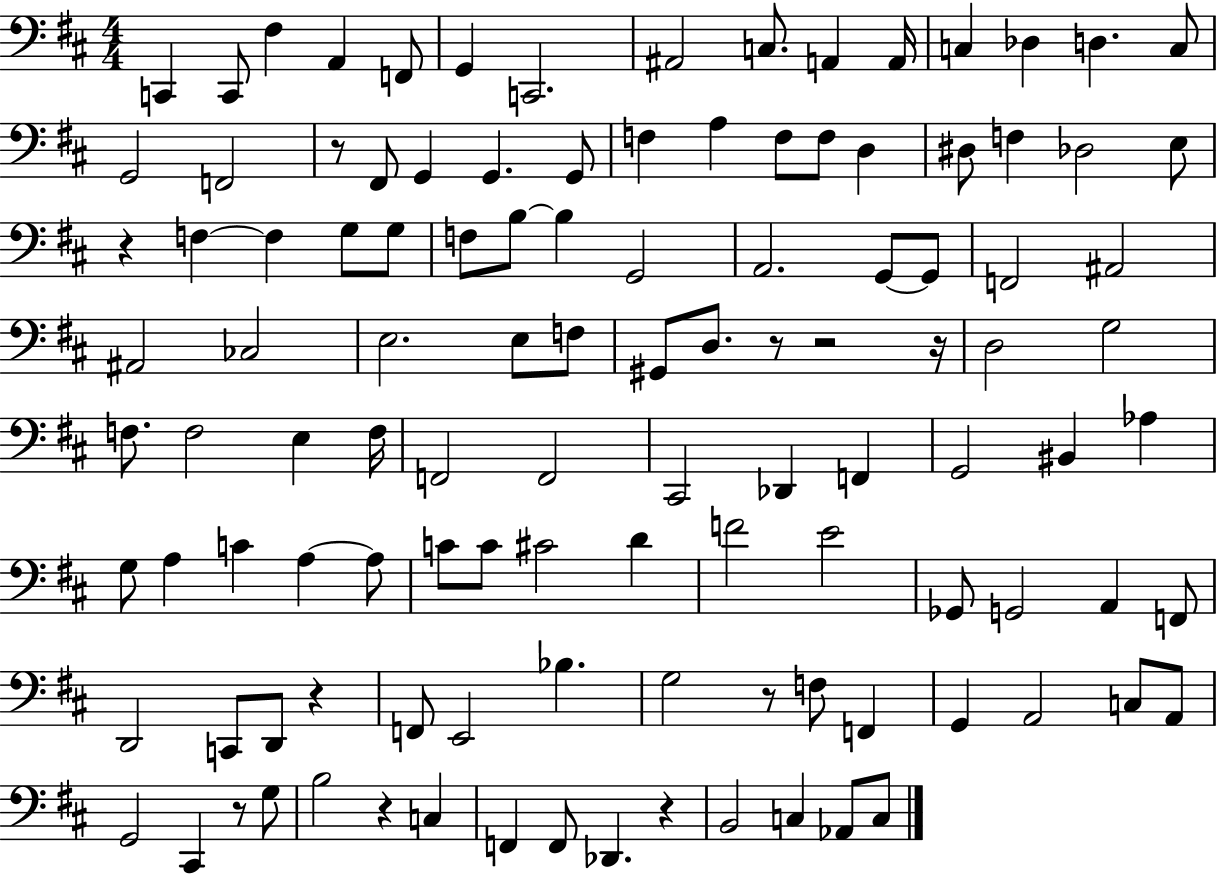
X:1
T:
M:4/4
L:1/8
K:D clef=bass
=C,,2 =C,, F,2 A,,2 =F,, | G,,2 =C,,6 | ^A,,4 =C,3/2 =A,,2 =A,,/2 | =C,2 _D,2 =D,3 =C, |
G,,4 =F,,4 | z F,, G,,2 G,,3 G,, | =F,2 A,2 =F, =F, D,2 | ^D, =F,2 _D,4 E, |
z2 =F,2- =F,2 G, G, | =F, B,- B,2 G,,4 | A,,6 G,,- G,, | =F,,4 ^A,,4 |
^A,,4 _C,4 | E,6 E, =F, | ^G,, D,3/2 z z4 z/2 | D,4 G,4 |
=F,3/2 =F,4 E,2 =F,/2 | =F,,4 =F,,4 | C,,4 _D,,2 =F,,2 | G,,4 ^B,,2 _A,2 |
G, A,2 =C2 A,2- A, | =C =C ^C4 D2 | =F4 E4 | _G,, =G,,4 A,,2 =F,, |
D,,4 =C,, D,, z2 | =F,, E,,4 _B,3 | G,4 z =F, =F,,2 | G,,2 A,,4 =C, A,, |
G,,4 C,,2 z G, | B,4 z2 =C,2 | =F,,2 =F,, _D,,3 z2 | B,,4 =C,2 _A,, =C, |]